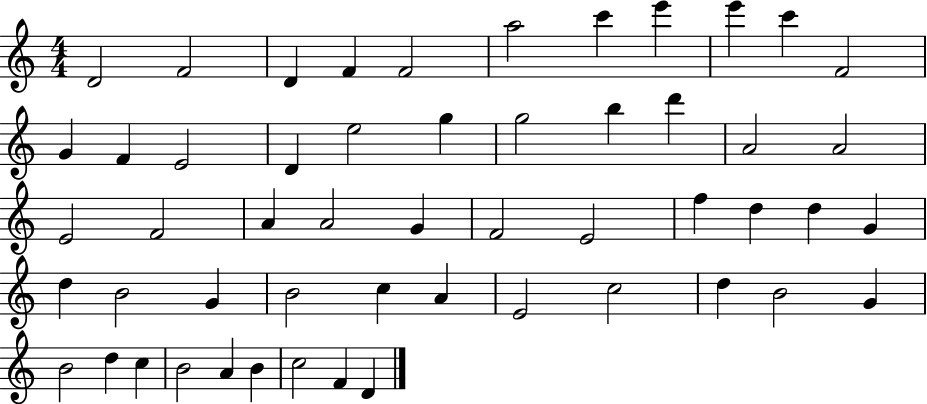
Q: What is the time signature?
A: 4/4